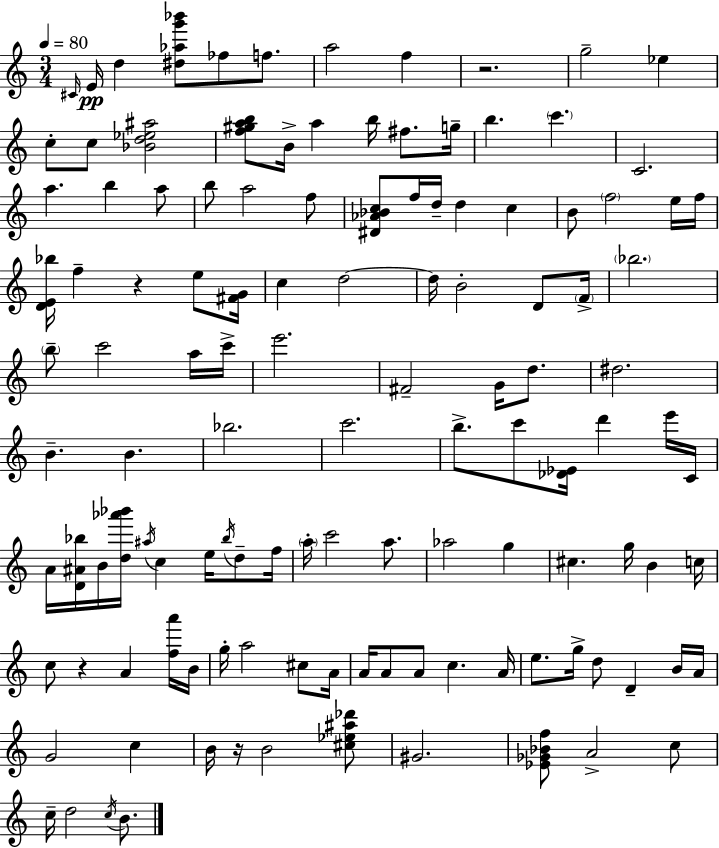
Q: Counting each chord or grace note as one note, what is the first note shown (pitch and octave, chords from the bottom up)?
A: C#4